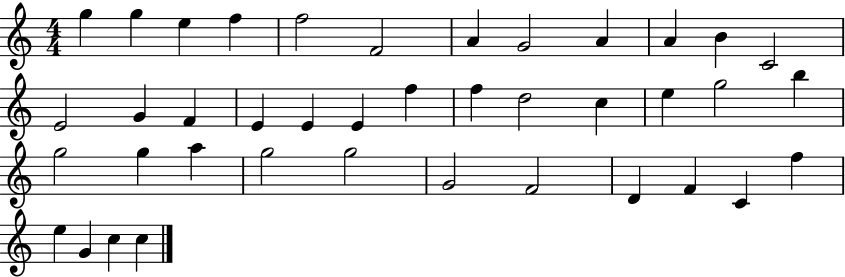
X:1
T:
M:4/4
L:1/8
K:C
g2 g2 e2 f2 | f4 F4 | A2 G4 A2 | A2 B2 C4 |
E4 G2 F2 | E2 E2 E2 f2 | f2 d4 c2 | e2 g4 b2 |
g4 g2 a2 | g4 g4 | G4 F4 | D2 F2 C2 f2 |
e2 G2 c2 c2 |]